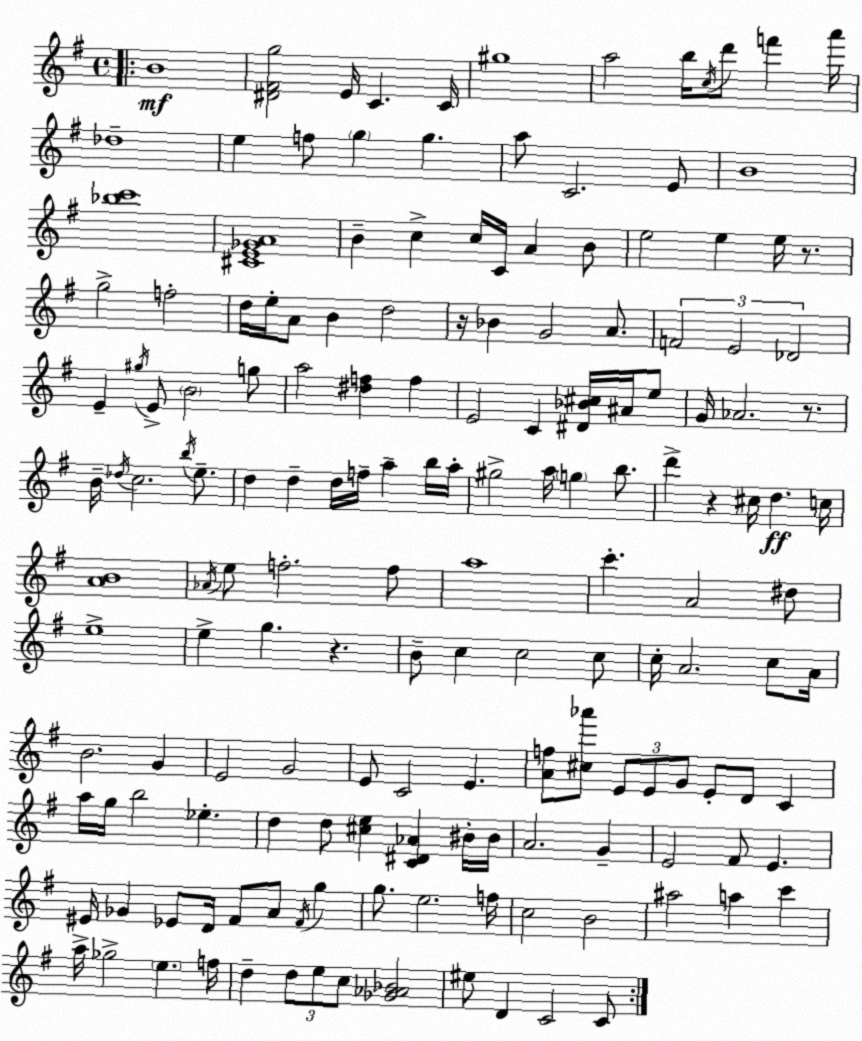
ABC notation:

X:1
T:
M:C
L:1/8
K:Em
|: !mf!B8 | [^DFg]4 E/2 C3 C/2 | ^g8 | a4 b/2 {/c/2} d' =f'2 a'/2 |
!tenuto!_d8 | e2 =f g2 g3 | a C6 E | B8 |
[_bc']8 | [^CE_GA]8 | !tenuto!B2 !accent!c2 c/2 C/2 A2 B | e4 e2 e/2 z3/2 |
!accent!g4 .=f4 | d/2 .e/2 A B2 d4 | z/2 _B2 G4 A3/2 | (3=F4 E4 _D4 |
!tenuto!E2 {/^g/2} !accent!E B4 =g | a4 [^d=f]2 =f2 | E4 C2 [^D_B^c]/2 ^A/2 e | G/2 _A6 z3/2 |
!tenuto!B/2 {/_d/2} c6 {/b/2} !tenuto!e3/2 | d2 !tenuto!d2 d/2 !tenuto!=f/2 !tenuto!a2 b/2 .a/2 | !accent!^g4 a/2 =g2 b3/2 | !accent!d'2 z2 ^c/2 !ff!d3 =c/2 |
[AB]8 | {/_A/2} e .=f6 =f | a8 | .c'3 A4 ^d |
!accent!e8 | !accent!e2 g3 z3 | !tenuto!B c2 c4 c | .c/2 A6 c A/2 |
B6 G2 | E4 G4 | E C4 E3 | [A=f] [^c_a'] (3E E G .E D =C2 |
a/2 g/2 b4 ._e3 | d2 d [^ce]2 [=C^D_A]2 .^B/2 ^B/2 | A6 !tenuto!G2 | E4 F E3 |
^E/2 _G2 _E D/2 F A {/F/2} =g2 | g3/2 e6 =f/2 | c4 B4 | ^a4 =a2 c'2 |
!accent!a/2 !accent!_g4 e3 =f/2 | !tenuto!d2 (3d e c [_G_A_B]4 | ^e D2 C4 C :|